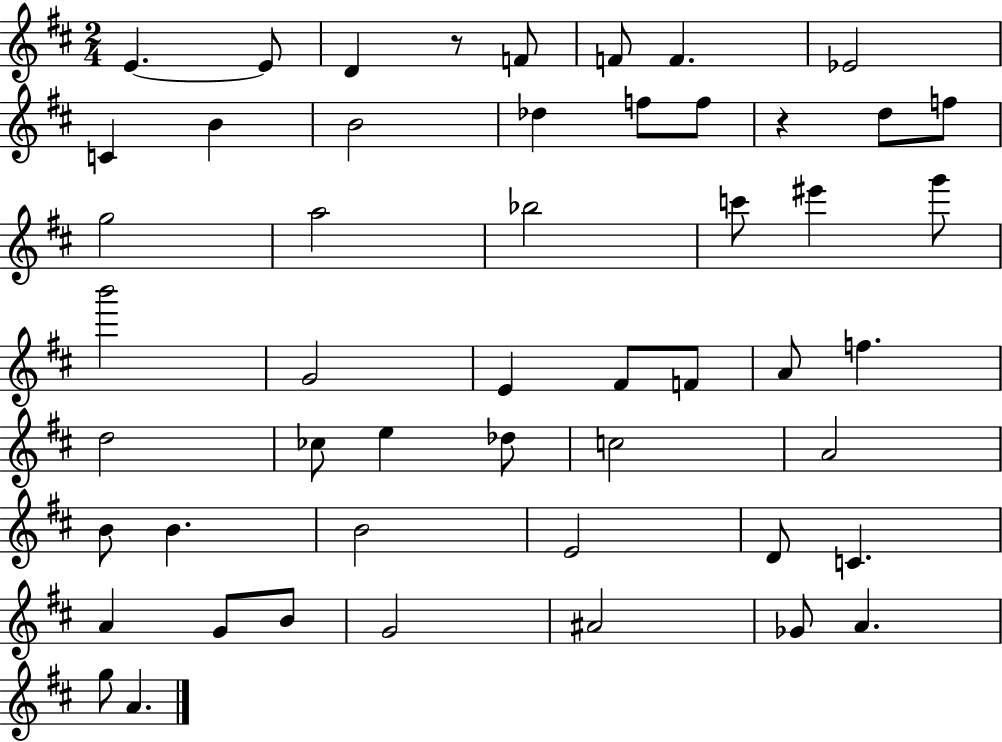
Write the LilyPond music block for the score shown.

{
  \clef treble
  \numericTimeSignature
  \time 2/4
  \key d \major
  e'4.~ e'8 | d'4 r8 f'8 | f'8 f'4. | ees'2 | \break c'4 b'4 | b'2 | des''4 f''8 f''8 | r4 d''8 f''8 | \break g''2 | a''2 | bes''2 | c'''8 eis'''4 g'''8 | \break b'''2 | g'2 | e'4 fis'8 f'8 | a'8 f''4. | \break d''2 | ces''8 e''4 des''8 | c''2 | a'2 | \break b'8 b'4. | b'2 | e'2 | d'8 c'4. | \break a'4 g'8 b'8 | g'2 | ais'2 | ges'8 a'4. | \break g''8 a'4. | \bar "|."
}